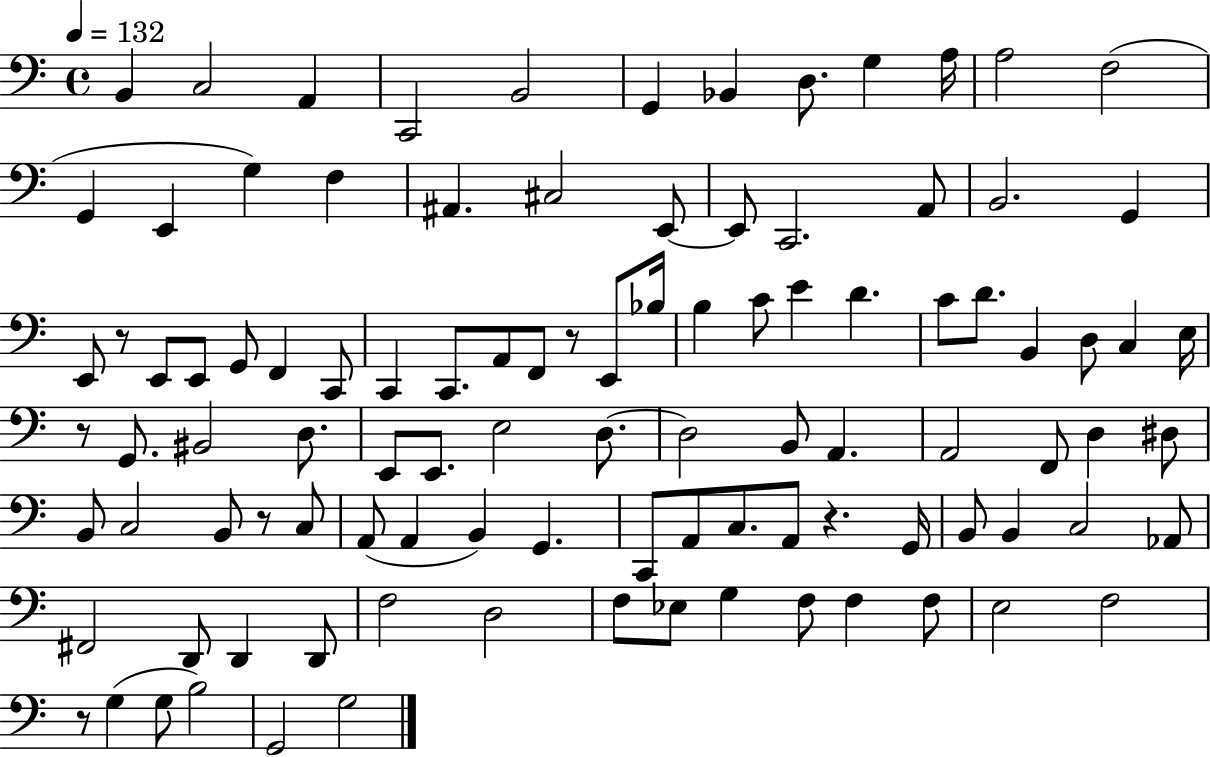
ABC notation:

X:1
T:
M:C
L:1/8
Q:1/4=132
K:C clef=bass
B,,2 C,4 A,,2 | C,,4 B,,4 | G,,2 _B,,2 D,3/2 G,2 A,/2 | A,4 (F,4 |
G,,2 E,,2 G,2) F,2 | ^A,,3 ^C,4 E,,- | E,, C,,6 A,, | B,,6 G,,2 |
E,, z E,, E,, G,, F,,2 C,, | C,,2 C,,3/2 A,, F,, z E,, _B,/2 | B,2 C E2 D3 | C D3/2 B,,2 D, C,2 E,/2 |
z G,,3/2 ^B,,4 D,3/2 | E,, E,,3/2 E,4 D,3/2- | D,4 B,, A,,3 | A,,4 F,, D,2 ^D, |
B,, C,4 B,, z C, | (A,, A,,2 B,,2) G,,3 | C,, A,, C,3/2 A,, z3 G,,/2 | B,, B,,2 C,4 _A,, |
^F,,4 D,, D,,2 D,, | F,4 D,4 | F, _E, G,2 F, F,2 F, | E,4 F,4 |
z (G,2 G, B,4) | G,,4 G,4 |]